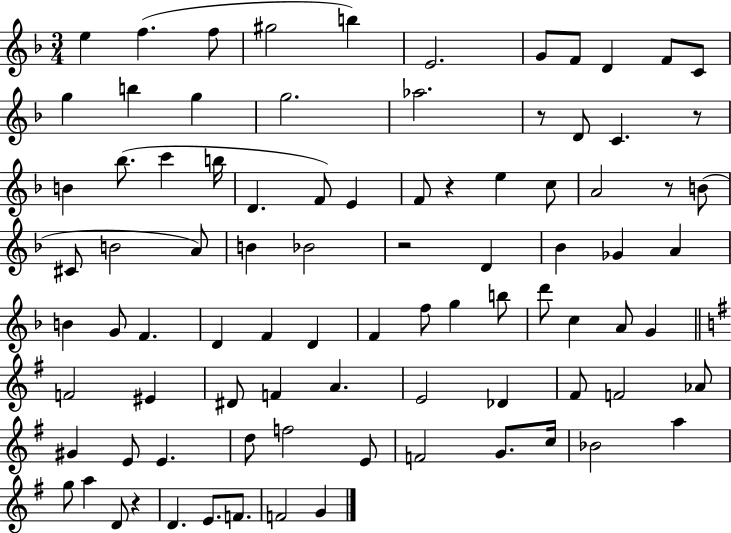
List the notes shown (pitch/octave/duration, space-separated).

E5/q F5/q. F5/e G#5/h B5/q E4/h. G4/e F4/e D4/q F4/e C4/e G5/q B5/q G5/q G5/h. Ab5/h. R/e D4/e C4/q. R/e B4/q Bb5/e. C6/q B5/s D4/q. F4/e E4/q F4/e R/q E5/q C5/e A4/h R/e B4/e C#4/e B4/h A4/e B4/q Bb4/h R/h D4/q Bb4/q Gb4/q A4/q B4/q G4/e F4/q. D4/q F4/q D4/q F4/q F5/e G5/q B5/e D6/e C5/q A4/e G4/q F4/h E#4/q D#4/e F4/q A4/q. E4/h Db4/q F#4/e F4/h Ab4/e G#4/q E4/e E4/q. D5/e F5/h E4/e F4/h G4/e. C5/s Bb4/h A5/q G5/e A5/q D4/e R/q D4/q. E4/e. F4/e. F4/h G4/q